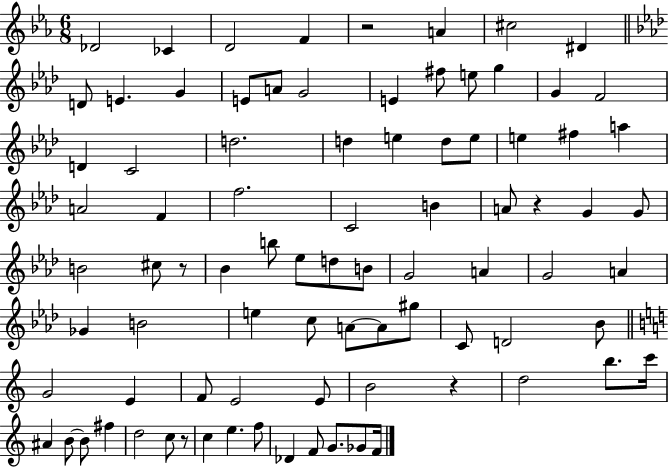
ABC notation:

X:1
T:
M:6/8
L:1/8
K:Eb
_D4 _C2 | D4 F2 | z4 =A2 | ^c4 ^D2 ||
K:Ab
=D =E3 G2 | =E =A G4 | =E2 ^f =e g2 | G2 F4 |
=D2 C4 | =d6 | =d2 =e2 =d =e | =e2 ^f2 =a2 |
=A4 F2 | f6 | C4 =B2 | =A z2 G2 G |
=B4 ^c z | B2 =b e =d =B | G4 =A2 | G4 =A2 |
_G2 =B4 | =e2 c =A- =A ^g | C =D4 B ||
K:C
G4 E2 | F E4 E | B4 z2 | d4 b3/2 c'/2 |
^A2 B- B ^f2 | d4 c z | c2 e3 f | _D2 F G3/2 _G F/2 |]